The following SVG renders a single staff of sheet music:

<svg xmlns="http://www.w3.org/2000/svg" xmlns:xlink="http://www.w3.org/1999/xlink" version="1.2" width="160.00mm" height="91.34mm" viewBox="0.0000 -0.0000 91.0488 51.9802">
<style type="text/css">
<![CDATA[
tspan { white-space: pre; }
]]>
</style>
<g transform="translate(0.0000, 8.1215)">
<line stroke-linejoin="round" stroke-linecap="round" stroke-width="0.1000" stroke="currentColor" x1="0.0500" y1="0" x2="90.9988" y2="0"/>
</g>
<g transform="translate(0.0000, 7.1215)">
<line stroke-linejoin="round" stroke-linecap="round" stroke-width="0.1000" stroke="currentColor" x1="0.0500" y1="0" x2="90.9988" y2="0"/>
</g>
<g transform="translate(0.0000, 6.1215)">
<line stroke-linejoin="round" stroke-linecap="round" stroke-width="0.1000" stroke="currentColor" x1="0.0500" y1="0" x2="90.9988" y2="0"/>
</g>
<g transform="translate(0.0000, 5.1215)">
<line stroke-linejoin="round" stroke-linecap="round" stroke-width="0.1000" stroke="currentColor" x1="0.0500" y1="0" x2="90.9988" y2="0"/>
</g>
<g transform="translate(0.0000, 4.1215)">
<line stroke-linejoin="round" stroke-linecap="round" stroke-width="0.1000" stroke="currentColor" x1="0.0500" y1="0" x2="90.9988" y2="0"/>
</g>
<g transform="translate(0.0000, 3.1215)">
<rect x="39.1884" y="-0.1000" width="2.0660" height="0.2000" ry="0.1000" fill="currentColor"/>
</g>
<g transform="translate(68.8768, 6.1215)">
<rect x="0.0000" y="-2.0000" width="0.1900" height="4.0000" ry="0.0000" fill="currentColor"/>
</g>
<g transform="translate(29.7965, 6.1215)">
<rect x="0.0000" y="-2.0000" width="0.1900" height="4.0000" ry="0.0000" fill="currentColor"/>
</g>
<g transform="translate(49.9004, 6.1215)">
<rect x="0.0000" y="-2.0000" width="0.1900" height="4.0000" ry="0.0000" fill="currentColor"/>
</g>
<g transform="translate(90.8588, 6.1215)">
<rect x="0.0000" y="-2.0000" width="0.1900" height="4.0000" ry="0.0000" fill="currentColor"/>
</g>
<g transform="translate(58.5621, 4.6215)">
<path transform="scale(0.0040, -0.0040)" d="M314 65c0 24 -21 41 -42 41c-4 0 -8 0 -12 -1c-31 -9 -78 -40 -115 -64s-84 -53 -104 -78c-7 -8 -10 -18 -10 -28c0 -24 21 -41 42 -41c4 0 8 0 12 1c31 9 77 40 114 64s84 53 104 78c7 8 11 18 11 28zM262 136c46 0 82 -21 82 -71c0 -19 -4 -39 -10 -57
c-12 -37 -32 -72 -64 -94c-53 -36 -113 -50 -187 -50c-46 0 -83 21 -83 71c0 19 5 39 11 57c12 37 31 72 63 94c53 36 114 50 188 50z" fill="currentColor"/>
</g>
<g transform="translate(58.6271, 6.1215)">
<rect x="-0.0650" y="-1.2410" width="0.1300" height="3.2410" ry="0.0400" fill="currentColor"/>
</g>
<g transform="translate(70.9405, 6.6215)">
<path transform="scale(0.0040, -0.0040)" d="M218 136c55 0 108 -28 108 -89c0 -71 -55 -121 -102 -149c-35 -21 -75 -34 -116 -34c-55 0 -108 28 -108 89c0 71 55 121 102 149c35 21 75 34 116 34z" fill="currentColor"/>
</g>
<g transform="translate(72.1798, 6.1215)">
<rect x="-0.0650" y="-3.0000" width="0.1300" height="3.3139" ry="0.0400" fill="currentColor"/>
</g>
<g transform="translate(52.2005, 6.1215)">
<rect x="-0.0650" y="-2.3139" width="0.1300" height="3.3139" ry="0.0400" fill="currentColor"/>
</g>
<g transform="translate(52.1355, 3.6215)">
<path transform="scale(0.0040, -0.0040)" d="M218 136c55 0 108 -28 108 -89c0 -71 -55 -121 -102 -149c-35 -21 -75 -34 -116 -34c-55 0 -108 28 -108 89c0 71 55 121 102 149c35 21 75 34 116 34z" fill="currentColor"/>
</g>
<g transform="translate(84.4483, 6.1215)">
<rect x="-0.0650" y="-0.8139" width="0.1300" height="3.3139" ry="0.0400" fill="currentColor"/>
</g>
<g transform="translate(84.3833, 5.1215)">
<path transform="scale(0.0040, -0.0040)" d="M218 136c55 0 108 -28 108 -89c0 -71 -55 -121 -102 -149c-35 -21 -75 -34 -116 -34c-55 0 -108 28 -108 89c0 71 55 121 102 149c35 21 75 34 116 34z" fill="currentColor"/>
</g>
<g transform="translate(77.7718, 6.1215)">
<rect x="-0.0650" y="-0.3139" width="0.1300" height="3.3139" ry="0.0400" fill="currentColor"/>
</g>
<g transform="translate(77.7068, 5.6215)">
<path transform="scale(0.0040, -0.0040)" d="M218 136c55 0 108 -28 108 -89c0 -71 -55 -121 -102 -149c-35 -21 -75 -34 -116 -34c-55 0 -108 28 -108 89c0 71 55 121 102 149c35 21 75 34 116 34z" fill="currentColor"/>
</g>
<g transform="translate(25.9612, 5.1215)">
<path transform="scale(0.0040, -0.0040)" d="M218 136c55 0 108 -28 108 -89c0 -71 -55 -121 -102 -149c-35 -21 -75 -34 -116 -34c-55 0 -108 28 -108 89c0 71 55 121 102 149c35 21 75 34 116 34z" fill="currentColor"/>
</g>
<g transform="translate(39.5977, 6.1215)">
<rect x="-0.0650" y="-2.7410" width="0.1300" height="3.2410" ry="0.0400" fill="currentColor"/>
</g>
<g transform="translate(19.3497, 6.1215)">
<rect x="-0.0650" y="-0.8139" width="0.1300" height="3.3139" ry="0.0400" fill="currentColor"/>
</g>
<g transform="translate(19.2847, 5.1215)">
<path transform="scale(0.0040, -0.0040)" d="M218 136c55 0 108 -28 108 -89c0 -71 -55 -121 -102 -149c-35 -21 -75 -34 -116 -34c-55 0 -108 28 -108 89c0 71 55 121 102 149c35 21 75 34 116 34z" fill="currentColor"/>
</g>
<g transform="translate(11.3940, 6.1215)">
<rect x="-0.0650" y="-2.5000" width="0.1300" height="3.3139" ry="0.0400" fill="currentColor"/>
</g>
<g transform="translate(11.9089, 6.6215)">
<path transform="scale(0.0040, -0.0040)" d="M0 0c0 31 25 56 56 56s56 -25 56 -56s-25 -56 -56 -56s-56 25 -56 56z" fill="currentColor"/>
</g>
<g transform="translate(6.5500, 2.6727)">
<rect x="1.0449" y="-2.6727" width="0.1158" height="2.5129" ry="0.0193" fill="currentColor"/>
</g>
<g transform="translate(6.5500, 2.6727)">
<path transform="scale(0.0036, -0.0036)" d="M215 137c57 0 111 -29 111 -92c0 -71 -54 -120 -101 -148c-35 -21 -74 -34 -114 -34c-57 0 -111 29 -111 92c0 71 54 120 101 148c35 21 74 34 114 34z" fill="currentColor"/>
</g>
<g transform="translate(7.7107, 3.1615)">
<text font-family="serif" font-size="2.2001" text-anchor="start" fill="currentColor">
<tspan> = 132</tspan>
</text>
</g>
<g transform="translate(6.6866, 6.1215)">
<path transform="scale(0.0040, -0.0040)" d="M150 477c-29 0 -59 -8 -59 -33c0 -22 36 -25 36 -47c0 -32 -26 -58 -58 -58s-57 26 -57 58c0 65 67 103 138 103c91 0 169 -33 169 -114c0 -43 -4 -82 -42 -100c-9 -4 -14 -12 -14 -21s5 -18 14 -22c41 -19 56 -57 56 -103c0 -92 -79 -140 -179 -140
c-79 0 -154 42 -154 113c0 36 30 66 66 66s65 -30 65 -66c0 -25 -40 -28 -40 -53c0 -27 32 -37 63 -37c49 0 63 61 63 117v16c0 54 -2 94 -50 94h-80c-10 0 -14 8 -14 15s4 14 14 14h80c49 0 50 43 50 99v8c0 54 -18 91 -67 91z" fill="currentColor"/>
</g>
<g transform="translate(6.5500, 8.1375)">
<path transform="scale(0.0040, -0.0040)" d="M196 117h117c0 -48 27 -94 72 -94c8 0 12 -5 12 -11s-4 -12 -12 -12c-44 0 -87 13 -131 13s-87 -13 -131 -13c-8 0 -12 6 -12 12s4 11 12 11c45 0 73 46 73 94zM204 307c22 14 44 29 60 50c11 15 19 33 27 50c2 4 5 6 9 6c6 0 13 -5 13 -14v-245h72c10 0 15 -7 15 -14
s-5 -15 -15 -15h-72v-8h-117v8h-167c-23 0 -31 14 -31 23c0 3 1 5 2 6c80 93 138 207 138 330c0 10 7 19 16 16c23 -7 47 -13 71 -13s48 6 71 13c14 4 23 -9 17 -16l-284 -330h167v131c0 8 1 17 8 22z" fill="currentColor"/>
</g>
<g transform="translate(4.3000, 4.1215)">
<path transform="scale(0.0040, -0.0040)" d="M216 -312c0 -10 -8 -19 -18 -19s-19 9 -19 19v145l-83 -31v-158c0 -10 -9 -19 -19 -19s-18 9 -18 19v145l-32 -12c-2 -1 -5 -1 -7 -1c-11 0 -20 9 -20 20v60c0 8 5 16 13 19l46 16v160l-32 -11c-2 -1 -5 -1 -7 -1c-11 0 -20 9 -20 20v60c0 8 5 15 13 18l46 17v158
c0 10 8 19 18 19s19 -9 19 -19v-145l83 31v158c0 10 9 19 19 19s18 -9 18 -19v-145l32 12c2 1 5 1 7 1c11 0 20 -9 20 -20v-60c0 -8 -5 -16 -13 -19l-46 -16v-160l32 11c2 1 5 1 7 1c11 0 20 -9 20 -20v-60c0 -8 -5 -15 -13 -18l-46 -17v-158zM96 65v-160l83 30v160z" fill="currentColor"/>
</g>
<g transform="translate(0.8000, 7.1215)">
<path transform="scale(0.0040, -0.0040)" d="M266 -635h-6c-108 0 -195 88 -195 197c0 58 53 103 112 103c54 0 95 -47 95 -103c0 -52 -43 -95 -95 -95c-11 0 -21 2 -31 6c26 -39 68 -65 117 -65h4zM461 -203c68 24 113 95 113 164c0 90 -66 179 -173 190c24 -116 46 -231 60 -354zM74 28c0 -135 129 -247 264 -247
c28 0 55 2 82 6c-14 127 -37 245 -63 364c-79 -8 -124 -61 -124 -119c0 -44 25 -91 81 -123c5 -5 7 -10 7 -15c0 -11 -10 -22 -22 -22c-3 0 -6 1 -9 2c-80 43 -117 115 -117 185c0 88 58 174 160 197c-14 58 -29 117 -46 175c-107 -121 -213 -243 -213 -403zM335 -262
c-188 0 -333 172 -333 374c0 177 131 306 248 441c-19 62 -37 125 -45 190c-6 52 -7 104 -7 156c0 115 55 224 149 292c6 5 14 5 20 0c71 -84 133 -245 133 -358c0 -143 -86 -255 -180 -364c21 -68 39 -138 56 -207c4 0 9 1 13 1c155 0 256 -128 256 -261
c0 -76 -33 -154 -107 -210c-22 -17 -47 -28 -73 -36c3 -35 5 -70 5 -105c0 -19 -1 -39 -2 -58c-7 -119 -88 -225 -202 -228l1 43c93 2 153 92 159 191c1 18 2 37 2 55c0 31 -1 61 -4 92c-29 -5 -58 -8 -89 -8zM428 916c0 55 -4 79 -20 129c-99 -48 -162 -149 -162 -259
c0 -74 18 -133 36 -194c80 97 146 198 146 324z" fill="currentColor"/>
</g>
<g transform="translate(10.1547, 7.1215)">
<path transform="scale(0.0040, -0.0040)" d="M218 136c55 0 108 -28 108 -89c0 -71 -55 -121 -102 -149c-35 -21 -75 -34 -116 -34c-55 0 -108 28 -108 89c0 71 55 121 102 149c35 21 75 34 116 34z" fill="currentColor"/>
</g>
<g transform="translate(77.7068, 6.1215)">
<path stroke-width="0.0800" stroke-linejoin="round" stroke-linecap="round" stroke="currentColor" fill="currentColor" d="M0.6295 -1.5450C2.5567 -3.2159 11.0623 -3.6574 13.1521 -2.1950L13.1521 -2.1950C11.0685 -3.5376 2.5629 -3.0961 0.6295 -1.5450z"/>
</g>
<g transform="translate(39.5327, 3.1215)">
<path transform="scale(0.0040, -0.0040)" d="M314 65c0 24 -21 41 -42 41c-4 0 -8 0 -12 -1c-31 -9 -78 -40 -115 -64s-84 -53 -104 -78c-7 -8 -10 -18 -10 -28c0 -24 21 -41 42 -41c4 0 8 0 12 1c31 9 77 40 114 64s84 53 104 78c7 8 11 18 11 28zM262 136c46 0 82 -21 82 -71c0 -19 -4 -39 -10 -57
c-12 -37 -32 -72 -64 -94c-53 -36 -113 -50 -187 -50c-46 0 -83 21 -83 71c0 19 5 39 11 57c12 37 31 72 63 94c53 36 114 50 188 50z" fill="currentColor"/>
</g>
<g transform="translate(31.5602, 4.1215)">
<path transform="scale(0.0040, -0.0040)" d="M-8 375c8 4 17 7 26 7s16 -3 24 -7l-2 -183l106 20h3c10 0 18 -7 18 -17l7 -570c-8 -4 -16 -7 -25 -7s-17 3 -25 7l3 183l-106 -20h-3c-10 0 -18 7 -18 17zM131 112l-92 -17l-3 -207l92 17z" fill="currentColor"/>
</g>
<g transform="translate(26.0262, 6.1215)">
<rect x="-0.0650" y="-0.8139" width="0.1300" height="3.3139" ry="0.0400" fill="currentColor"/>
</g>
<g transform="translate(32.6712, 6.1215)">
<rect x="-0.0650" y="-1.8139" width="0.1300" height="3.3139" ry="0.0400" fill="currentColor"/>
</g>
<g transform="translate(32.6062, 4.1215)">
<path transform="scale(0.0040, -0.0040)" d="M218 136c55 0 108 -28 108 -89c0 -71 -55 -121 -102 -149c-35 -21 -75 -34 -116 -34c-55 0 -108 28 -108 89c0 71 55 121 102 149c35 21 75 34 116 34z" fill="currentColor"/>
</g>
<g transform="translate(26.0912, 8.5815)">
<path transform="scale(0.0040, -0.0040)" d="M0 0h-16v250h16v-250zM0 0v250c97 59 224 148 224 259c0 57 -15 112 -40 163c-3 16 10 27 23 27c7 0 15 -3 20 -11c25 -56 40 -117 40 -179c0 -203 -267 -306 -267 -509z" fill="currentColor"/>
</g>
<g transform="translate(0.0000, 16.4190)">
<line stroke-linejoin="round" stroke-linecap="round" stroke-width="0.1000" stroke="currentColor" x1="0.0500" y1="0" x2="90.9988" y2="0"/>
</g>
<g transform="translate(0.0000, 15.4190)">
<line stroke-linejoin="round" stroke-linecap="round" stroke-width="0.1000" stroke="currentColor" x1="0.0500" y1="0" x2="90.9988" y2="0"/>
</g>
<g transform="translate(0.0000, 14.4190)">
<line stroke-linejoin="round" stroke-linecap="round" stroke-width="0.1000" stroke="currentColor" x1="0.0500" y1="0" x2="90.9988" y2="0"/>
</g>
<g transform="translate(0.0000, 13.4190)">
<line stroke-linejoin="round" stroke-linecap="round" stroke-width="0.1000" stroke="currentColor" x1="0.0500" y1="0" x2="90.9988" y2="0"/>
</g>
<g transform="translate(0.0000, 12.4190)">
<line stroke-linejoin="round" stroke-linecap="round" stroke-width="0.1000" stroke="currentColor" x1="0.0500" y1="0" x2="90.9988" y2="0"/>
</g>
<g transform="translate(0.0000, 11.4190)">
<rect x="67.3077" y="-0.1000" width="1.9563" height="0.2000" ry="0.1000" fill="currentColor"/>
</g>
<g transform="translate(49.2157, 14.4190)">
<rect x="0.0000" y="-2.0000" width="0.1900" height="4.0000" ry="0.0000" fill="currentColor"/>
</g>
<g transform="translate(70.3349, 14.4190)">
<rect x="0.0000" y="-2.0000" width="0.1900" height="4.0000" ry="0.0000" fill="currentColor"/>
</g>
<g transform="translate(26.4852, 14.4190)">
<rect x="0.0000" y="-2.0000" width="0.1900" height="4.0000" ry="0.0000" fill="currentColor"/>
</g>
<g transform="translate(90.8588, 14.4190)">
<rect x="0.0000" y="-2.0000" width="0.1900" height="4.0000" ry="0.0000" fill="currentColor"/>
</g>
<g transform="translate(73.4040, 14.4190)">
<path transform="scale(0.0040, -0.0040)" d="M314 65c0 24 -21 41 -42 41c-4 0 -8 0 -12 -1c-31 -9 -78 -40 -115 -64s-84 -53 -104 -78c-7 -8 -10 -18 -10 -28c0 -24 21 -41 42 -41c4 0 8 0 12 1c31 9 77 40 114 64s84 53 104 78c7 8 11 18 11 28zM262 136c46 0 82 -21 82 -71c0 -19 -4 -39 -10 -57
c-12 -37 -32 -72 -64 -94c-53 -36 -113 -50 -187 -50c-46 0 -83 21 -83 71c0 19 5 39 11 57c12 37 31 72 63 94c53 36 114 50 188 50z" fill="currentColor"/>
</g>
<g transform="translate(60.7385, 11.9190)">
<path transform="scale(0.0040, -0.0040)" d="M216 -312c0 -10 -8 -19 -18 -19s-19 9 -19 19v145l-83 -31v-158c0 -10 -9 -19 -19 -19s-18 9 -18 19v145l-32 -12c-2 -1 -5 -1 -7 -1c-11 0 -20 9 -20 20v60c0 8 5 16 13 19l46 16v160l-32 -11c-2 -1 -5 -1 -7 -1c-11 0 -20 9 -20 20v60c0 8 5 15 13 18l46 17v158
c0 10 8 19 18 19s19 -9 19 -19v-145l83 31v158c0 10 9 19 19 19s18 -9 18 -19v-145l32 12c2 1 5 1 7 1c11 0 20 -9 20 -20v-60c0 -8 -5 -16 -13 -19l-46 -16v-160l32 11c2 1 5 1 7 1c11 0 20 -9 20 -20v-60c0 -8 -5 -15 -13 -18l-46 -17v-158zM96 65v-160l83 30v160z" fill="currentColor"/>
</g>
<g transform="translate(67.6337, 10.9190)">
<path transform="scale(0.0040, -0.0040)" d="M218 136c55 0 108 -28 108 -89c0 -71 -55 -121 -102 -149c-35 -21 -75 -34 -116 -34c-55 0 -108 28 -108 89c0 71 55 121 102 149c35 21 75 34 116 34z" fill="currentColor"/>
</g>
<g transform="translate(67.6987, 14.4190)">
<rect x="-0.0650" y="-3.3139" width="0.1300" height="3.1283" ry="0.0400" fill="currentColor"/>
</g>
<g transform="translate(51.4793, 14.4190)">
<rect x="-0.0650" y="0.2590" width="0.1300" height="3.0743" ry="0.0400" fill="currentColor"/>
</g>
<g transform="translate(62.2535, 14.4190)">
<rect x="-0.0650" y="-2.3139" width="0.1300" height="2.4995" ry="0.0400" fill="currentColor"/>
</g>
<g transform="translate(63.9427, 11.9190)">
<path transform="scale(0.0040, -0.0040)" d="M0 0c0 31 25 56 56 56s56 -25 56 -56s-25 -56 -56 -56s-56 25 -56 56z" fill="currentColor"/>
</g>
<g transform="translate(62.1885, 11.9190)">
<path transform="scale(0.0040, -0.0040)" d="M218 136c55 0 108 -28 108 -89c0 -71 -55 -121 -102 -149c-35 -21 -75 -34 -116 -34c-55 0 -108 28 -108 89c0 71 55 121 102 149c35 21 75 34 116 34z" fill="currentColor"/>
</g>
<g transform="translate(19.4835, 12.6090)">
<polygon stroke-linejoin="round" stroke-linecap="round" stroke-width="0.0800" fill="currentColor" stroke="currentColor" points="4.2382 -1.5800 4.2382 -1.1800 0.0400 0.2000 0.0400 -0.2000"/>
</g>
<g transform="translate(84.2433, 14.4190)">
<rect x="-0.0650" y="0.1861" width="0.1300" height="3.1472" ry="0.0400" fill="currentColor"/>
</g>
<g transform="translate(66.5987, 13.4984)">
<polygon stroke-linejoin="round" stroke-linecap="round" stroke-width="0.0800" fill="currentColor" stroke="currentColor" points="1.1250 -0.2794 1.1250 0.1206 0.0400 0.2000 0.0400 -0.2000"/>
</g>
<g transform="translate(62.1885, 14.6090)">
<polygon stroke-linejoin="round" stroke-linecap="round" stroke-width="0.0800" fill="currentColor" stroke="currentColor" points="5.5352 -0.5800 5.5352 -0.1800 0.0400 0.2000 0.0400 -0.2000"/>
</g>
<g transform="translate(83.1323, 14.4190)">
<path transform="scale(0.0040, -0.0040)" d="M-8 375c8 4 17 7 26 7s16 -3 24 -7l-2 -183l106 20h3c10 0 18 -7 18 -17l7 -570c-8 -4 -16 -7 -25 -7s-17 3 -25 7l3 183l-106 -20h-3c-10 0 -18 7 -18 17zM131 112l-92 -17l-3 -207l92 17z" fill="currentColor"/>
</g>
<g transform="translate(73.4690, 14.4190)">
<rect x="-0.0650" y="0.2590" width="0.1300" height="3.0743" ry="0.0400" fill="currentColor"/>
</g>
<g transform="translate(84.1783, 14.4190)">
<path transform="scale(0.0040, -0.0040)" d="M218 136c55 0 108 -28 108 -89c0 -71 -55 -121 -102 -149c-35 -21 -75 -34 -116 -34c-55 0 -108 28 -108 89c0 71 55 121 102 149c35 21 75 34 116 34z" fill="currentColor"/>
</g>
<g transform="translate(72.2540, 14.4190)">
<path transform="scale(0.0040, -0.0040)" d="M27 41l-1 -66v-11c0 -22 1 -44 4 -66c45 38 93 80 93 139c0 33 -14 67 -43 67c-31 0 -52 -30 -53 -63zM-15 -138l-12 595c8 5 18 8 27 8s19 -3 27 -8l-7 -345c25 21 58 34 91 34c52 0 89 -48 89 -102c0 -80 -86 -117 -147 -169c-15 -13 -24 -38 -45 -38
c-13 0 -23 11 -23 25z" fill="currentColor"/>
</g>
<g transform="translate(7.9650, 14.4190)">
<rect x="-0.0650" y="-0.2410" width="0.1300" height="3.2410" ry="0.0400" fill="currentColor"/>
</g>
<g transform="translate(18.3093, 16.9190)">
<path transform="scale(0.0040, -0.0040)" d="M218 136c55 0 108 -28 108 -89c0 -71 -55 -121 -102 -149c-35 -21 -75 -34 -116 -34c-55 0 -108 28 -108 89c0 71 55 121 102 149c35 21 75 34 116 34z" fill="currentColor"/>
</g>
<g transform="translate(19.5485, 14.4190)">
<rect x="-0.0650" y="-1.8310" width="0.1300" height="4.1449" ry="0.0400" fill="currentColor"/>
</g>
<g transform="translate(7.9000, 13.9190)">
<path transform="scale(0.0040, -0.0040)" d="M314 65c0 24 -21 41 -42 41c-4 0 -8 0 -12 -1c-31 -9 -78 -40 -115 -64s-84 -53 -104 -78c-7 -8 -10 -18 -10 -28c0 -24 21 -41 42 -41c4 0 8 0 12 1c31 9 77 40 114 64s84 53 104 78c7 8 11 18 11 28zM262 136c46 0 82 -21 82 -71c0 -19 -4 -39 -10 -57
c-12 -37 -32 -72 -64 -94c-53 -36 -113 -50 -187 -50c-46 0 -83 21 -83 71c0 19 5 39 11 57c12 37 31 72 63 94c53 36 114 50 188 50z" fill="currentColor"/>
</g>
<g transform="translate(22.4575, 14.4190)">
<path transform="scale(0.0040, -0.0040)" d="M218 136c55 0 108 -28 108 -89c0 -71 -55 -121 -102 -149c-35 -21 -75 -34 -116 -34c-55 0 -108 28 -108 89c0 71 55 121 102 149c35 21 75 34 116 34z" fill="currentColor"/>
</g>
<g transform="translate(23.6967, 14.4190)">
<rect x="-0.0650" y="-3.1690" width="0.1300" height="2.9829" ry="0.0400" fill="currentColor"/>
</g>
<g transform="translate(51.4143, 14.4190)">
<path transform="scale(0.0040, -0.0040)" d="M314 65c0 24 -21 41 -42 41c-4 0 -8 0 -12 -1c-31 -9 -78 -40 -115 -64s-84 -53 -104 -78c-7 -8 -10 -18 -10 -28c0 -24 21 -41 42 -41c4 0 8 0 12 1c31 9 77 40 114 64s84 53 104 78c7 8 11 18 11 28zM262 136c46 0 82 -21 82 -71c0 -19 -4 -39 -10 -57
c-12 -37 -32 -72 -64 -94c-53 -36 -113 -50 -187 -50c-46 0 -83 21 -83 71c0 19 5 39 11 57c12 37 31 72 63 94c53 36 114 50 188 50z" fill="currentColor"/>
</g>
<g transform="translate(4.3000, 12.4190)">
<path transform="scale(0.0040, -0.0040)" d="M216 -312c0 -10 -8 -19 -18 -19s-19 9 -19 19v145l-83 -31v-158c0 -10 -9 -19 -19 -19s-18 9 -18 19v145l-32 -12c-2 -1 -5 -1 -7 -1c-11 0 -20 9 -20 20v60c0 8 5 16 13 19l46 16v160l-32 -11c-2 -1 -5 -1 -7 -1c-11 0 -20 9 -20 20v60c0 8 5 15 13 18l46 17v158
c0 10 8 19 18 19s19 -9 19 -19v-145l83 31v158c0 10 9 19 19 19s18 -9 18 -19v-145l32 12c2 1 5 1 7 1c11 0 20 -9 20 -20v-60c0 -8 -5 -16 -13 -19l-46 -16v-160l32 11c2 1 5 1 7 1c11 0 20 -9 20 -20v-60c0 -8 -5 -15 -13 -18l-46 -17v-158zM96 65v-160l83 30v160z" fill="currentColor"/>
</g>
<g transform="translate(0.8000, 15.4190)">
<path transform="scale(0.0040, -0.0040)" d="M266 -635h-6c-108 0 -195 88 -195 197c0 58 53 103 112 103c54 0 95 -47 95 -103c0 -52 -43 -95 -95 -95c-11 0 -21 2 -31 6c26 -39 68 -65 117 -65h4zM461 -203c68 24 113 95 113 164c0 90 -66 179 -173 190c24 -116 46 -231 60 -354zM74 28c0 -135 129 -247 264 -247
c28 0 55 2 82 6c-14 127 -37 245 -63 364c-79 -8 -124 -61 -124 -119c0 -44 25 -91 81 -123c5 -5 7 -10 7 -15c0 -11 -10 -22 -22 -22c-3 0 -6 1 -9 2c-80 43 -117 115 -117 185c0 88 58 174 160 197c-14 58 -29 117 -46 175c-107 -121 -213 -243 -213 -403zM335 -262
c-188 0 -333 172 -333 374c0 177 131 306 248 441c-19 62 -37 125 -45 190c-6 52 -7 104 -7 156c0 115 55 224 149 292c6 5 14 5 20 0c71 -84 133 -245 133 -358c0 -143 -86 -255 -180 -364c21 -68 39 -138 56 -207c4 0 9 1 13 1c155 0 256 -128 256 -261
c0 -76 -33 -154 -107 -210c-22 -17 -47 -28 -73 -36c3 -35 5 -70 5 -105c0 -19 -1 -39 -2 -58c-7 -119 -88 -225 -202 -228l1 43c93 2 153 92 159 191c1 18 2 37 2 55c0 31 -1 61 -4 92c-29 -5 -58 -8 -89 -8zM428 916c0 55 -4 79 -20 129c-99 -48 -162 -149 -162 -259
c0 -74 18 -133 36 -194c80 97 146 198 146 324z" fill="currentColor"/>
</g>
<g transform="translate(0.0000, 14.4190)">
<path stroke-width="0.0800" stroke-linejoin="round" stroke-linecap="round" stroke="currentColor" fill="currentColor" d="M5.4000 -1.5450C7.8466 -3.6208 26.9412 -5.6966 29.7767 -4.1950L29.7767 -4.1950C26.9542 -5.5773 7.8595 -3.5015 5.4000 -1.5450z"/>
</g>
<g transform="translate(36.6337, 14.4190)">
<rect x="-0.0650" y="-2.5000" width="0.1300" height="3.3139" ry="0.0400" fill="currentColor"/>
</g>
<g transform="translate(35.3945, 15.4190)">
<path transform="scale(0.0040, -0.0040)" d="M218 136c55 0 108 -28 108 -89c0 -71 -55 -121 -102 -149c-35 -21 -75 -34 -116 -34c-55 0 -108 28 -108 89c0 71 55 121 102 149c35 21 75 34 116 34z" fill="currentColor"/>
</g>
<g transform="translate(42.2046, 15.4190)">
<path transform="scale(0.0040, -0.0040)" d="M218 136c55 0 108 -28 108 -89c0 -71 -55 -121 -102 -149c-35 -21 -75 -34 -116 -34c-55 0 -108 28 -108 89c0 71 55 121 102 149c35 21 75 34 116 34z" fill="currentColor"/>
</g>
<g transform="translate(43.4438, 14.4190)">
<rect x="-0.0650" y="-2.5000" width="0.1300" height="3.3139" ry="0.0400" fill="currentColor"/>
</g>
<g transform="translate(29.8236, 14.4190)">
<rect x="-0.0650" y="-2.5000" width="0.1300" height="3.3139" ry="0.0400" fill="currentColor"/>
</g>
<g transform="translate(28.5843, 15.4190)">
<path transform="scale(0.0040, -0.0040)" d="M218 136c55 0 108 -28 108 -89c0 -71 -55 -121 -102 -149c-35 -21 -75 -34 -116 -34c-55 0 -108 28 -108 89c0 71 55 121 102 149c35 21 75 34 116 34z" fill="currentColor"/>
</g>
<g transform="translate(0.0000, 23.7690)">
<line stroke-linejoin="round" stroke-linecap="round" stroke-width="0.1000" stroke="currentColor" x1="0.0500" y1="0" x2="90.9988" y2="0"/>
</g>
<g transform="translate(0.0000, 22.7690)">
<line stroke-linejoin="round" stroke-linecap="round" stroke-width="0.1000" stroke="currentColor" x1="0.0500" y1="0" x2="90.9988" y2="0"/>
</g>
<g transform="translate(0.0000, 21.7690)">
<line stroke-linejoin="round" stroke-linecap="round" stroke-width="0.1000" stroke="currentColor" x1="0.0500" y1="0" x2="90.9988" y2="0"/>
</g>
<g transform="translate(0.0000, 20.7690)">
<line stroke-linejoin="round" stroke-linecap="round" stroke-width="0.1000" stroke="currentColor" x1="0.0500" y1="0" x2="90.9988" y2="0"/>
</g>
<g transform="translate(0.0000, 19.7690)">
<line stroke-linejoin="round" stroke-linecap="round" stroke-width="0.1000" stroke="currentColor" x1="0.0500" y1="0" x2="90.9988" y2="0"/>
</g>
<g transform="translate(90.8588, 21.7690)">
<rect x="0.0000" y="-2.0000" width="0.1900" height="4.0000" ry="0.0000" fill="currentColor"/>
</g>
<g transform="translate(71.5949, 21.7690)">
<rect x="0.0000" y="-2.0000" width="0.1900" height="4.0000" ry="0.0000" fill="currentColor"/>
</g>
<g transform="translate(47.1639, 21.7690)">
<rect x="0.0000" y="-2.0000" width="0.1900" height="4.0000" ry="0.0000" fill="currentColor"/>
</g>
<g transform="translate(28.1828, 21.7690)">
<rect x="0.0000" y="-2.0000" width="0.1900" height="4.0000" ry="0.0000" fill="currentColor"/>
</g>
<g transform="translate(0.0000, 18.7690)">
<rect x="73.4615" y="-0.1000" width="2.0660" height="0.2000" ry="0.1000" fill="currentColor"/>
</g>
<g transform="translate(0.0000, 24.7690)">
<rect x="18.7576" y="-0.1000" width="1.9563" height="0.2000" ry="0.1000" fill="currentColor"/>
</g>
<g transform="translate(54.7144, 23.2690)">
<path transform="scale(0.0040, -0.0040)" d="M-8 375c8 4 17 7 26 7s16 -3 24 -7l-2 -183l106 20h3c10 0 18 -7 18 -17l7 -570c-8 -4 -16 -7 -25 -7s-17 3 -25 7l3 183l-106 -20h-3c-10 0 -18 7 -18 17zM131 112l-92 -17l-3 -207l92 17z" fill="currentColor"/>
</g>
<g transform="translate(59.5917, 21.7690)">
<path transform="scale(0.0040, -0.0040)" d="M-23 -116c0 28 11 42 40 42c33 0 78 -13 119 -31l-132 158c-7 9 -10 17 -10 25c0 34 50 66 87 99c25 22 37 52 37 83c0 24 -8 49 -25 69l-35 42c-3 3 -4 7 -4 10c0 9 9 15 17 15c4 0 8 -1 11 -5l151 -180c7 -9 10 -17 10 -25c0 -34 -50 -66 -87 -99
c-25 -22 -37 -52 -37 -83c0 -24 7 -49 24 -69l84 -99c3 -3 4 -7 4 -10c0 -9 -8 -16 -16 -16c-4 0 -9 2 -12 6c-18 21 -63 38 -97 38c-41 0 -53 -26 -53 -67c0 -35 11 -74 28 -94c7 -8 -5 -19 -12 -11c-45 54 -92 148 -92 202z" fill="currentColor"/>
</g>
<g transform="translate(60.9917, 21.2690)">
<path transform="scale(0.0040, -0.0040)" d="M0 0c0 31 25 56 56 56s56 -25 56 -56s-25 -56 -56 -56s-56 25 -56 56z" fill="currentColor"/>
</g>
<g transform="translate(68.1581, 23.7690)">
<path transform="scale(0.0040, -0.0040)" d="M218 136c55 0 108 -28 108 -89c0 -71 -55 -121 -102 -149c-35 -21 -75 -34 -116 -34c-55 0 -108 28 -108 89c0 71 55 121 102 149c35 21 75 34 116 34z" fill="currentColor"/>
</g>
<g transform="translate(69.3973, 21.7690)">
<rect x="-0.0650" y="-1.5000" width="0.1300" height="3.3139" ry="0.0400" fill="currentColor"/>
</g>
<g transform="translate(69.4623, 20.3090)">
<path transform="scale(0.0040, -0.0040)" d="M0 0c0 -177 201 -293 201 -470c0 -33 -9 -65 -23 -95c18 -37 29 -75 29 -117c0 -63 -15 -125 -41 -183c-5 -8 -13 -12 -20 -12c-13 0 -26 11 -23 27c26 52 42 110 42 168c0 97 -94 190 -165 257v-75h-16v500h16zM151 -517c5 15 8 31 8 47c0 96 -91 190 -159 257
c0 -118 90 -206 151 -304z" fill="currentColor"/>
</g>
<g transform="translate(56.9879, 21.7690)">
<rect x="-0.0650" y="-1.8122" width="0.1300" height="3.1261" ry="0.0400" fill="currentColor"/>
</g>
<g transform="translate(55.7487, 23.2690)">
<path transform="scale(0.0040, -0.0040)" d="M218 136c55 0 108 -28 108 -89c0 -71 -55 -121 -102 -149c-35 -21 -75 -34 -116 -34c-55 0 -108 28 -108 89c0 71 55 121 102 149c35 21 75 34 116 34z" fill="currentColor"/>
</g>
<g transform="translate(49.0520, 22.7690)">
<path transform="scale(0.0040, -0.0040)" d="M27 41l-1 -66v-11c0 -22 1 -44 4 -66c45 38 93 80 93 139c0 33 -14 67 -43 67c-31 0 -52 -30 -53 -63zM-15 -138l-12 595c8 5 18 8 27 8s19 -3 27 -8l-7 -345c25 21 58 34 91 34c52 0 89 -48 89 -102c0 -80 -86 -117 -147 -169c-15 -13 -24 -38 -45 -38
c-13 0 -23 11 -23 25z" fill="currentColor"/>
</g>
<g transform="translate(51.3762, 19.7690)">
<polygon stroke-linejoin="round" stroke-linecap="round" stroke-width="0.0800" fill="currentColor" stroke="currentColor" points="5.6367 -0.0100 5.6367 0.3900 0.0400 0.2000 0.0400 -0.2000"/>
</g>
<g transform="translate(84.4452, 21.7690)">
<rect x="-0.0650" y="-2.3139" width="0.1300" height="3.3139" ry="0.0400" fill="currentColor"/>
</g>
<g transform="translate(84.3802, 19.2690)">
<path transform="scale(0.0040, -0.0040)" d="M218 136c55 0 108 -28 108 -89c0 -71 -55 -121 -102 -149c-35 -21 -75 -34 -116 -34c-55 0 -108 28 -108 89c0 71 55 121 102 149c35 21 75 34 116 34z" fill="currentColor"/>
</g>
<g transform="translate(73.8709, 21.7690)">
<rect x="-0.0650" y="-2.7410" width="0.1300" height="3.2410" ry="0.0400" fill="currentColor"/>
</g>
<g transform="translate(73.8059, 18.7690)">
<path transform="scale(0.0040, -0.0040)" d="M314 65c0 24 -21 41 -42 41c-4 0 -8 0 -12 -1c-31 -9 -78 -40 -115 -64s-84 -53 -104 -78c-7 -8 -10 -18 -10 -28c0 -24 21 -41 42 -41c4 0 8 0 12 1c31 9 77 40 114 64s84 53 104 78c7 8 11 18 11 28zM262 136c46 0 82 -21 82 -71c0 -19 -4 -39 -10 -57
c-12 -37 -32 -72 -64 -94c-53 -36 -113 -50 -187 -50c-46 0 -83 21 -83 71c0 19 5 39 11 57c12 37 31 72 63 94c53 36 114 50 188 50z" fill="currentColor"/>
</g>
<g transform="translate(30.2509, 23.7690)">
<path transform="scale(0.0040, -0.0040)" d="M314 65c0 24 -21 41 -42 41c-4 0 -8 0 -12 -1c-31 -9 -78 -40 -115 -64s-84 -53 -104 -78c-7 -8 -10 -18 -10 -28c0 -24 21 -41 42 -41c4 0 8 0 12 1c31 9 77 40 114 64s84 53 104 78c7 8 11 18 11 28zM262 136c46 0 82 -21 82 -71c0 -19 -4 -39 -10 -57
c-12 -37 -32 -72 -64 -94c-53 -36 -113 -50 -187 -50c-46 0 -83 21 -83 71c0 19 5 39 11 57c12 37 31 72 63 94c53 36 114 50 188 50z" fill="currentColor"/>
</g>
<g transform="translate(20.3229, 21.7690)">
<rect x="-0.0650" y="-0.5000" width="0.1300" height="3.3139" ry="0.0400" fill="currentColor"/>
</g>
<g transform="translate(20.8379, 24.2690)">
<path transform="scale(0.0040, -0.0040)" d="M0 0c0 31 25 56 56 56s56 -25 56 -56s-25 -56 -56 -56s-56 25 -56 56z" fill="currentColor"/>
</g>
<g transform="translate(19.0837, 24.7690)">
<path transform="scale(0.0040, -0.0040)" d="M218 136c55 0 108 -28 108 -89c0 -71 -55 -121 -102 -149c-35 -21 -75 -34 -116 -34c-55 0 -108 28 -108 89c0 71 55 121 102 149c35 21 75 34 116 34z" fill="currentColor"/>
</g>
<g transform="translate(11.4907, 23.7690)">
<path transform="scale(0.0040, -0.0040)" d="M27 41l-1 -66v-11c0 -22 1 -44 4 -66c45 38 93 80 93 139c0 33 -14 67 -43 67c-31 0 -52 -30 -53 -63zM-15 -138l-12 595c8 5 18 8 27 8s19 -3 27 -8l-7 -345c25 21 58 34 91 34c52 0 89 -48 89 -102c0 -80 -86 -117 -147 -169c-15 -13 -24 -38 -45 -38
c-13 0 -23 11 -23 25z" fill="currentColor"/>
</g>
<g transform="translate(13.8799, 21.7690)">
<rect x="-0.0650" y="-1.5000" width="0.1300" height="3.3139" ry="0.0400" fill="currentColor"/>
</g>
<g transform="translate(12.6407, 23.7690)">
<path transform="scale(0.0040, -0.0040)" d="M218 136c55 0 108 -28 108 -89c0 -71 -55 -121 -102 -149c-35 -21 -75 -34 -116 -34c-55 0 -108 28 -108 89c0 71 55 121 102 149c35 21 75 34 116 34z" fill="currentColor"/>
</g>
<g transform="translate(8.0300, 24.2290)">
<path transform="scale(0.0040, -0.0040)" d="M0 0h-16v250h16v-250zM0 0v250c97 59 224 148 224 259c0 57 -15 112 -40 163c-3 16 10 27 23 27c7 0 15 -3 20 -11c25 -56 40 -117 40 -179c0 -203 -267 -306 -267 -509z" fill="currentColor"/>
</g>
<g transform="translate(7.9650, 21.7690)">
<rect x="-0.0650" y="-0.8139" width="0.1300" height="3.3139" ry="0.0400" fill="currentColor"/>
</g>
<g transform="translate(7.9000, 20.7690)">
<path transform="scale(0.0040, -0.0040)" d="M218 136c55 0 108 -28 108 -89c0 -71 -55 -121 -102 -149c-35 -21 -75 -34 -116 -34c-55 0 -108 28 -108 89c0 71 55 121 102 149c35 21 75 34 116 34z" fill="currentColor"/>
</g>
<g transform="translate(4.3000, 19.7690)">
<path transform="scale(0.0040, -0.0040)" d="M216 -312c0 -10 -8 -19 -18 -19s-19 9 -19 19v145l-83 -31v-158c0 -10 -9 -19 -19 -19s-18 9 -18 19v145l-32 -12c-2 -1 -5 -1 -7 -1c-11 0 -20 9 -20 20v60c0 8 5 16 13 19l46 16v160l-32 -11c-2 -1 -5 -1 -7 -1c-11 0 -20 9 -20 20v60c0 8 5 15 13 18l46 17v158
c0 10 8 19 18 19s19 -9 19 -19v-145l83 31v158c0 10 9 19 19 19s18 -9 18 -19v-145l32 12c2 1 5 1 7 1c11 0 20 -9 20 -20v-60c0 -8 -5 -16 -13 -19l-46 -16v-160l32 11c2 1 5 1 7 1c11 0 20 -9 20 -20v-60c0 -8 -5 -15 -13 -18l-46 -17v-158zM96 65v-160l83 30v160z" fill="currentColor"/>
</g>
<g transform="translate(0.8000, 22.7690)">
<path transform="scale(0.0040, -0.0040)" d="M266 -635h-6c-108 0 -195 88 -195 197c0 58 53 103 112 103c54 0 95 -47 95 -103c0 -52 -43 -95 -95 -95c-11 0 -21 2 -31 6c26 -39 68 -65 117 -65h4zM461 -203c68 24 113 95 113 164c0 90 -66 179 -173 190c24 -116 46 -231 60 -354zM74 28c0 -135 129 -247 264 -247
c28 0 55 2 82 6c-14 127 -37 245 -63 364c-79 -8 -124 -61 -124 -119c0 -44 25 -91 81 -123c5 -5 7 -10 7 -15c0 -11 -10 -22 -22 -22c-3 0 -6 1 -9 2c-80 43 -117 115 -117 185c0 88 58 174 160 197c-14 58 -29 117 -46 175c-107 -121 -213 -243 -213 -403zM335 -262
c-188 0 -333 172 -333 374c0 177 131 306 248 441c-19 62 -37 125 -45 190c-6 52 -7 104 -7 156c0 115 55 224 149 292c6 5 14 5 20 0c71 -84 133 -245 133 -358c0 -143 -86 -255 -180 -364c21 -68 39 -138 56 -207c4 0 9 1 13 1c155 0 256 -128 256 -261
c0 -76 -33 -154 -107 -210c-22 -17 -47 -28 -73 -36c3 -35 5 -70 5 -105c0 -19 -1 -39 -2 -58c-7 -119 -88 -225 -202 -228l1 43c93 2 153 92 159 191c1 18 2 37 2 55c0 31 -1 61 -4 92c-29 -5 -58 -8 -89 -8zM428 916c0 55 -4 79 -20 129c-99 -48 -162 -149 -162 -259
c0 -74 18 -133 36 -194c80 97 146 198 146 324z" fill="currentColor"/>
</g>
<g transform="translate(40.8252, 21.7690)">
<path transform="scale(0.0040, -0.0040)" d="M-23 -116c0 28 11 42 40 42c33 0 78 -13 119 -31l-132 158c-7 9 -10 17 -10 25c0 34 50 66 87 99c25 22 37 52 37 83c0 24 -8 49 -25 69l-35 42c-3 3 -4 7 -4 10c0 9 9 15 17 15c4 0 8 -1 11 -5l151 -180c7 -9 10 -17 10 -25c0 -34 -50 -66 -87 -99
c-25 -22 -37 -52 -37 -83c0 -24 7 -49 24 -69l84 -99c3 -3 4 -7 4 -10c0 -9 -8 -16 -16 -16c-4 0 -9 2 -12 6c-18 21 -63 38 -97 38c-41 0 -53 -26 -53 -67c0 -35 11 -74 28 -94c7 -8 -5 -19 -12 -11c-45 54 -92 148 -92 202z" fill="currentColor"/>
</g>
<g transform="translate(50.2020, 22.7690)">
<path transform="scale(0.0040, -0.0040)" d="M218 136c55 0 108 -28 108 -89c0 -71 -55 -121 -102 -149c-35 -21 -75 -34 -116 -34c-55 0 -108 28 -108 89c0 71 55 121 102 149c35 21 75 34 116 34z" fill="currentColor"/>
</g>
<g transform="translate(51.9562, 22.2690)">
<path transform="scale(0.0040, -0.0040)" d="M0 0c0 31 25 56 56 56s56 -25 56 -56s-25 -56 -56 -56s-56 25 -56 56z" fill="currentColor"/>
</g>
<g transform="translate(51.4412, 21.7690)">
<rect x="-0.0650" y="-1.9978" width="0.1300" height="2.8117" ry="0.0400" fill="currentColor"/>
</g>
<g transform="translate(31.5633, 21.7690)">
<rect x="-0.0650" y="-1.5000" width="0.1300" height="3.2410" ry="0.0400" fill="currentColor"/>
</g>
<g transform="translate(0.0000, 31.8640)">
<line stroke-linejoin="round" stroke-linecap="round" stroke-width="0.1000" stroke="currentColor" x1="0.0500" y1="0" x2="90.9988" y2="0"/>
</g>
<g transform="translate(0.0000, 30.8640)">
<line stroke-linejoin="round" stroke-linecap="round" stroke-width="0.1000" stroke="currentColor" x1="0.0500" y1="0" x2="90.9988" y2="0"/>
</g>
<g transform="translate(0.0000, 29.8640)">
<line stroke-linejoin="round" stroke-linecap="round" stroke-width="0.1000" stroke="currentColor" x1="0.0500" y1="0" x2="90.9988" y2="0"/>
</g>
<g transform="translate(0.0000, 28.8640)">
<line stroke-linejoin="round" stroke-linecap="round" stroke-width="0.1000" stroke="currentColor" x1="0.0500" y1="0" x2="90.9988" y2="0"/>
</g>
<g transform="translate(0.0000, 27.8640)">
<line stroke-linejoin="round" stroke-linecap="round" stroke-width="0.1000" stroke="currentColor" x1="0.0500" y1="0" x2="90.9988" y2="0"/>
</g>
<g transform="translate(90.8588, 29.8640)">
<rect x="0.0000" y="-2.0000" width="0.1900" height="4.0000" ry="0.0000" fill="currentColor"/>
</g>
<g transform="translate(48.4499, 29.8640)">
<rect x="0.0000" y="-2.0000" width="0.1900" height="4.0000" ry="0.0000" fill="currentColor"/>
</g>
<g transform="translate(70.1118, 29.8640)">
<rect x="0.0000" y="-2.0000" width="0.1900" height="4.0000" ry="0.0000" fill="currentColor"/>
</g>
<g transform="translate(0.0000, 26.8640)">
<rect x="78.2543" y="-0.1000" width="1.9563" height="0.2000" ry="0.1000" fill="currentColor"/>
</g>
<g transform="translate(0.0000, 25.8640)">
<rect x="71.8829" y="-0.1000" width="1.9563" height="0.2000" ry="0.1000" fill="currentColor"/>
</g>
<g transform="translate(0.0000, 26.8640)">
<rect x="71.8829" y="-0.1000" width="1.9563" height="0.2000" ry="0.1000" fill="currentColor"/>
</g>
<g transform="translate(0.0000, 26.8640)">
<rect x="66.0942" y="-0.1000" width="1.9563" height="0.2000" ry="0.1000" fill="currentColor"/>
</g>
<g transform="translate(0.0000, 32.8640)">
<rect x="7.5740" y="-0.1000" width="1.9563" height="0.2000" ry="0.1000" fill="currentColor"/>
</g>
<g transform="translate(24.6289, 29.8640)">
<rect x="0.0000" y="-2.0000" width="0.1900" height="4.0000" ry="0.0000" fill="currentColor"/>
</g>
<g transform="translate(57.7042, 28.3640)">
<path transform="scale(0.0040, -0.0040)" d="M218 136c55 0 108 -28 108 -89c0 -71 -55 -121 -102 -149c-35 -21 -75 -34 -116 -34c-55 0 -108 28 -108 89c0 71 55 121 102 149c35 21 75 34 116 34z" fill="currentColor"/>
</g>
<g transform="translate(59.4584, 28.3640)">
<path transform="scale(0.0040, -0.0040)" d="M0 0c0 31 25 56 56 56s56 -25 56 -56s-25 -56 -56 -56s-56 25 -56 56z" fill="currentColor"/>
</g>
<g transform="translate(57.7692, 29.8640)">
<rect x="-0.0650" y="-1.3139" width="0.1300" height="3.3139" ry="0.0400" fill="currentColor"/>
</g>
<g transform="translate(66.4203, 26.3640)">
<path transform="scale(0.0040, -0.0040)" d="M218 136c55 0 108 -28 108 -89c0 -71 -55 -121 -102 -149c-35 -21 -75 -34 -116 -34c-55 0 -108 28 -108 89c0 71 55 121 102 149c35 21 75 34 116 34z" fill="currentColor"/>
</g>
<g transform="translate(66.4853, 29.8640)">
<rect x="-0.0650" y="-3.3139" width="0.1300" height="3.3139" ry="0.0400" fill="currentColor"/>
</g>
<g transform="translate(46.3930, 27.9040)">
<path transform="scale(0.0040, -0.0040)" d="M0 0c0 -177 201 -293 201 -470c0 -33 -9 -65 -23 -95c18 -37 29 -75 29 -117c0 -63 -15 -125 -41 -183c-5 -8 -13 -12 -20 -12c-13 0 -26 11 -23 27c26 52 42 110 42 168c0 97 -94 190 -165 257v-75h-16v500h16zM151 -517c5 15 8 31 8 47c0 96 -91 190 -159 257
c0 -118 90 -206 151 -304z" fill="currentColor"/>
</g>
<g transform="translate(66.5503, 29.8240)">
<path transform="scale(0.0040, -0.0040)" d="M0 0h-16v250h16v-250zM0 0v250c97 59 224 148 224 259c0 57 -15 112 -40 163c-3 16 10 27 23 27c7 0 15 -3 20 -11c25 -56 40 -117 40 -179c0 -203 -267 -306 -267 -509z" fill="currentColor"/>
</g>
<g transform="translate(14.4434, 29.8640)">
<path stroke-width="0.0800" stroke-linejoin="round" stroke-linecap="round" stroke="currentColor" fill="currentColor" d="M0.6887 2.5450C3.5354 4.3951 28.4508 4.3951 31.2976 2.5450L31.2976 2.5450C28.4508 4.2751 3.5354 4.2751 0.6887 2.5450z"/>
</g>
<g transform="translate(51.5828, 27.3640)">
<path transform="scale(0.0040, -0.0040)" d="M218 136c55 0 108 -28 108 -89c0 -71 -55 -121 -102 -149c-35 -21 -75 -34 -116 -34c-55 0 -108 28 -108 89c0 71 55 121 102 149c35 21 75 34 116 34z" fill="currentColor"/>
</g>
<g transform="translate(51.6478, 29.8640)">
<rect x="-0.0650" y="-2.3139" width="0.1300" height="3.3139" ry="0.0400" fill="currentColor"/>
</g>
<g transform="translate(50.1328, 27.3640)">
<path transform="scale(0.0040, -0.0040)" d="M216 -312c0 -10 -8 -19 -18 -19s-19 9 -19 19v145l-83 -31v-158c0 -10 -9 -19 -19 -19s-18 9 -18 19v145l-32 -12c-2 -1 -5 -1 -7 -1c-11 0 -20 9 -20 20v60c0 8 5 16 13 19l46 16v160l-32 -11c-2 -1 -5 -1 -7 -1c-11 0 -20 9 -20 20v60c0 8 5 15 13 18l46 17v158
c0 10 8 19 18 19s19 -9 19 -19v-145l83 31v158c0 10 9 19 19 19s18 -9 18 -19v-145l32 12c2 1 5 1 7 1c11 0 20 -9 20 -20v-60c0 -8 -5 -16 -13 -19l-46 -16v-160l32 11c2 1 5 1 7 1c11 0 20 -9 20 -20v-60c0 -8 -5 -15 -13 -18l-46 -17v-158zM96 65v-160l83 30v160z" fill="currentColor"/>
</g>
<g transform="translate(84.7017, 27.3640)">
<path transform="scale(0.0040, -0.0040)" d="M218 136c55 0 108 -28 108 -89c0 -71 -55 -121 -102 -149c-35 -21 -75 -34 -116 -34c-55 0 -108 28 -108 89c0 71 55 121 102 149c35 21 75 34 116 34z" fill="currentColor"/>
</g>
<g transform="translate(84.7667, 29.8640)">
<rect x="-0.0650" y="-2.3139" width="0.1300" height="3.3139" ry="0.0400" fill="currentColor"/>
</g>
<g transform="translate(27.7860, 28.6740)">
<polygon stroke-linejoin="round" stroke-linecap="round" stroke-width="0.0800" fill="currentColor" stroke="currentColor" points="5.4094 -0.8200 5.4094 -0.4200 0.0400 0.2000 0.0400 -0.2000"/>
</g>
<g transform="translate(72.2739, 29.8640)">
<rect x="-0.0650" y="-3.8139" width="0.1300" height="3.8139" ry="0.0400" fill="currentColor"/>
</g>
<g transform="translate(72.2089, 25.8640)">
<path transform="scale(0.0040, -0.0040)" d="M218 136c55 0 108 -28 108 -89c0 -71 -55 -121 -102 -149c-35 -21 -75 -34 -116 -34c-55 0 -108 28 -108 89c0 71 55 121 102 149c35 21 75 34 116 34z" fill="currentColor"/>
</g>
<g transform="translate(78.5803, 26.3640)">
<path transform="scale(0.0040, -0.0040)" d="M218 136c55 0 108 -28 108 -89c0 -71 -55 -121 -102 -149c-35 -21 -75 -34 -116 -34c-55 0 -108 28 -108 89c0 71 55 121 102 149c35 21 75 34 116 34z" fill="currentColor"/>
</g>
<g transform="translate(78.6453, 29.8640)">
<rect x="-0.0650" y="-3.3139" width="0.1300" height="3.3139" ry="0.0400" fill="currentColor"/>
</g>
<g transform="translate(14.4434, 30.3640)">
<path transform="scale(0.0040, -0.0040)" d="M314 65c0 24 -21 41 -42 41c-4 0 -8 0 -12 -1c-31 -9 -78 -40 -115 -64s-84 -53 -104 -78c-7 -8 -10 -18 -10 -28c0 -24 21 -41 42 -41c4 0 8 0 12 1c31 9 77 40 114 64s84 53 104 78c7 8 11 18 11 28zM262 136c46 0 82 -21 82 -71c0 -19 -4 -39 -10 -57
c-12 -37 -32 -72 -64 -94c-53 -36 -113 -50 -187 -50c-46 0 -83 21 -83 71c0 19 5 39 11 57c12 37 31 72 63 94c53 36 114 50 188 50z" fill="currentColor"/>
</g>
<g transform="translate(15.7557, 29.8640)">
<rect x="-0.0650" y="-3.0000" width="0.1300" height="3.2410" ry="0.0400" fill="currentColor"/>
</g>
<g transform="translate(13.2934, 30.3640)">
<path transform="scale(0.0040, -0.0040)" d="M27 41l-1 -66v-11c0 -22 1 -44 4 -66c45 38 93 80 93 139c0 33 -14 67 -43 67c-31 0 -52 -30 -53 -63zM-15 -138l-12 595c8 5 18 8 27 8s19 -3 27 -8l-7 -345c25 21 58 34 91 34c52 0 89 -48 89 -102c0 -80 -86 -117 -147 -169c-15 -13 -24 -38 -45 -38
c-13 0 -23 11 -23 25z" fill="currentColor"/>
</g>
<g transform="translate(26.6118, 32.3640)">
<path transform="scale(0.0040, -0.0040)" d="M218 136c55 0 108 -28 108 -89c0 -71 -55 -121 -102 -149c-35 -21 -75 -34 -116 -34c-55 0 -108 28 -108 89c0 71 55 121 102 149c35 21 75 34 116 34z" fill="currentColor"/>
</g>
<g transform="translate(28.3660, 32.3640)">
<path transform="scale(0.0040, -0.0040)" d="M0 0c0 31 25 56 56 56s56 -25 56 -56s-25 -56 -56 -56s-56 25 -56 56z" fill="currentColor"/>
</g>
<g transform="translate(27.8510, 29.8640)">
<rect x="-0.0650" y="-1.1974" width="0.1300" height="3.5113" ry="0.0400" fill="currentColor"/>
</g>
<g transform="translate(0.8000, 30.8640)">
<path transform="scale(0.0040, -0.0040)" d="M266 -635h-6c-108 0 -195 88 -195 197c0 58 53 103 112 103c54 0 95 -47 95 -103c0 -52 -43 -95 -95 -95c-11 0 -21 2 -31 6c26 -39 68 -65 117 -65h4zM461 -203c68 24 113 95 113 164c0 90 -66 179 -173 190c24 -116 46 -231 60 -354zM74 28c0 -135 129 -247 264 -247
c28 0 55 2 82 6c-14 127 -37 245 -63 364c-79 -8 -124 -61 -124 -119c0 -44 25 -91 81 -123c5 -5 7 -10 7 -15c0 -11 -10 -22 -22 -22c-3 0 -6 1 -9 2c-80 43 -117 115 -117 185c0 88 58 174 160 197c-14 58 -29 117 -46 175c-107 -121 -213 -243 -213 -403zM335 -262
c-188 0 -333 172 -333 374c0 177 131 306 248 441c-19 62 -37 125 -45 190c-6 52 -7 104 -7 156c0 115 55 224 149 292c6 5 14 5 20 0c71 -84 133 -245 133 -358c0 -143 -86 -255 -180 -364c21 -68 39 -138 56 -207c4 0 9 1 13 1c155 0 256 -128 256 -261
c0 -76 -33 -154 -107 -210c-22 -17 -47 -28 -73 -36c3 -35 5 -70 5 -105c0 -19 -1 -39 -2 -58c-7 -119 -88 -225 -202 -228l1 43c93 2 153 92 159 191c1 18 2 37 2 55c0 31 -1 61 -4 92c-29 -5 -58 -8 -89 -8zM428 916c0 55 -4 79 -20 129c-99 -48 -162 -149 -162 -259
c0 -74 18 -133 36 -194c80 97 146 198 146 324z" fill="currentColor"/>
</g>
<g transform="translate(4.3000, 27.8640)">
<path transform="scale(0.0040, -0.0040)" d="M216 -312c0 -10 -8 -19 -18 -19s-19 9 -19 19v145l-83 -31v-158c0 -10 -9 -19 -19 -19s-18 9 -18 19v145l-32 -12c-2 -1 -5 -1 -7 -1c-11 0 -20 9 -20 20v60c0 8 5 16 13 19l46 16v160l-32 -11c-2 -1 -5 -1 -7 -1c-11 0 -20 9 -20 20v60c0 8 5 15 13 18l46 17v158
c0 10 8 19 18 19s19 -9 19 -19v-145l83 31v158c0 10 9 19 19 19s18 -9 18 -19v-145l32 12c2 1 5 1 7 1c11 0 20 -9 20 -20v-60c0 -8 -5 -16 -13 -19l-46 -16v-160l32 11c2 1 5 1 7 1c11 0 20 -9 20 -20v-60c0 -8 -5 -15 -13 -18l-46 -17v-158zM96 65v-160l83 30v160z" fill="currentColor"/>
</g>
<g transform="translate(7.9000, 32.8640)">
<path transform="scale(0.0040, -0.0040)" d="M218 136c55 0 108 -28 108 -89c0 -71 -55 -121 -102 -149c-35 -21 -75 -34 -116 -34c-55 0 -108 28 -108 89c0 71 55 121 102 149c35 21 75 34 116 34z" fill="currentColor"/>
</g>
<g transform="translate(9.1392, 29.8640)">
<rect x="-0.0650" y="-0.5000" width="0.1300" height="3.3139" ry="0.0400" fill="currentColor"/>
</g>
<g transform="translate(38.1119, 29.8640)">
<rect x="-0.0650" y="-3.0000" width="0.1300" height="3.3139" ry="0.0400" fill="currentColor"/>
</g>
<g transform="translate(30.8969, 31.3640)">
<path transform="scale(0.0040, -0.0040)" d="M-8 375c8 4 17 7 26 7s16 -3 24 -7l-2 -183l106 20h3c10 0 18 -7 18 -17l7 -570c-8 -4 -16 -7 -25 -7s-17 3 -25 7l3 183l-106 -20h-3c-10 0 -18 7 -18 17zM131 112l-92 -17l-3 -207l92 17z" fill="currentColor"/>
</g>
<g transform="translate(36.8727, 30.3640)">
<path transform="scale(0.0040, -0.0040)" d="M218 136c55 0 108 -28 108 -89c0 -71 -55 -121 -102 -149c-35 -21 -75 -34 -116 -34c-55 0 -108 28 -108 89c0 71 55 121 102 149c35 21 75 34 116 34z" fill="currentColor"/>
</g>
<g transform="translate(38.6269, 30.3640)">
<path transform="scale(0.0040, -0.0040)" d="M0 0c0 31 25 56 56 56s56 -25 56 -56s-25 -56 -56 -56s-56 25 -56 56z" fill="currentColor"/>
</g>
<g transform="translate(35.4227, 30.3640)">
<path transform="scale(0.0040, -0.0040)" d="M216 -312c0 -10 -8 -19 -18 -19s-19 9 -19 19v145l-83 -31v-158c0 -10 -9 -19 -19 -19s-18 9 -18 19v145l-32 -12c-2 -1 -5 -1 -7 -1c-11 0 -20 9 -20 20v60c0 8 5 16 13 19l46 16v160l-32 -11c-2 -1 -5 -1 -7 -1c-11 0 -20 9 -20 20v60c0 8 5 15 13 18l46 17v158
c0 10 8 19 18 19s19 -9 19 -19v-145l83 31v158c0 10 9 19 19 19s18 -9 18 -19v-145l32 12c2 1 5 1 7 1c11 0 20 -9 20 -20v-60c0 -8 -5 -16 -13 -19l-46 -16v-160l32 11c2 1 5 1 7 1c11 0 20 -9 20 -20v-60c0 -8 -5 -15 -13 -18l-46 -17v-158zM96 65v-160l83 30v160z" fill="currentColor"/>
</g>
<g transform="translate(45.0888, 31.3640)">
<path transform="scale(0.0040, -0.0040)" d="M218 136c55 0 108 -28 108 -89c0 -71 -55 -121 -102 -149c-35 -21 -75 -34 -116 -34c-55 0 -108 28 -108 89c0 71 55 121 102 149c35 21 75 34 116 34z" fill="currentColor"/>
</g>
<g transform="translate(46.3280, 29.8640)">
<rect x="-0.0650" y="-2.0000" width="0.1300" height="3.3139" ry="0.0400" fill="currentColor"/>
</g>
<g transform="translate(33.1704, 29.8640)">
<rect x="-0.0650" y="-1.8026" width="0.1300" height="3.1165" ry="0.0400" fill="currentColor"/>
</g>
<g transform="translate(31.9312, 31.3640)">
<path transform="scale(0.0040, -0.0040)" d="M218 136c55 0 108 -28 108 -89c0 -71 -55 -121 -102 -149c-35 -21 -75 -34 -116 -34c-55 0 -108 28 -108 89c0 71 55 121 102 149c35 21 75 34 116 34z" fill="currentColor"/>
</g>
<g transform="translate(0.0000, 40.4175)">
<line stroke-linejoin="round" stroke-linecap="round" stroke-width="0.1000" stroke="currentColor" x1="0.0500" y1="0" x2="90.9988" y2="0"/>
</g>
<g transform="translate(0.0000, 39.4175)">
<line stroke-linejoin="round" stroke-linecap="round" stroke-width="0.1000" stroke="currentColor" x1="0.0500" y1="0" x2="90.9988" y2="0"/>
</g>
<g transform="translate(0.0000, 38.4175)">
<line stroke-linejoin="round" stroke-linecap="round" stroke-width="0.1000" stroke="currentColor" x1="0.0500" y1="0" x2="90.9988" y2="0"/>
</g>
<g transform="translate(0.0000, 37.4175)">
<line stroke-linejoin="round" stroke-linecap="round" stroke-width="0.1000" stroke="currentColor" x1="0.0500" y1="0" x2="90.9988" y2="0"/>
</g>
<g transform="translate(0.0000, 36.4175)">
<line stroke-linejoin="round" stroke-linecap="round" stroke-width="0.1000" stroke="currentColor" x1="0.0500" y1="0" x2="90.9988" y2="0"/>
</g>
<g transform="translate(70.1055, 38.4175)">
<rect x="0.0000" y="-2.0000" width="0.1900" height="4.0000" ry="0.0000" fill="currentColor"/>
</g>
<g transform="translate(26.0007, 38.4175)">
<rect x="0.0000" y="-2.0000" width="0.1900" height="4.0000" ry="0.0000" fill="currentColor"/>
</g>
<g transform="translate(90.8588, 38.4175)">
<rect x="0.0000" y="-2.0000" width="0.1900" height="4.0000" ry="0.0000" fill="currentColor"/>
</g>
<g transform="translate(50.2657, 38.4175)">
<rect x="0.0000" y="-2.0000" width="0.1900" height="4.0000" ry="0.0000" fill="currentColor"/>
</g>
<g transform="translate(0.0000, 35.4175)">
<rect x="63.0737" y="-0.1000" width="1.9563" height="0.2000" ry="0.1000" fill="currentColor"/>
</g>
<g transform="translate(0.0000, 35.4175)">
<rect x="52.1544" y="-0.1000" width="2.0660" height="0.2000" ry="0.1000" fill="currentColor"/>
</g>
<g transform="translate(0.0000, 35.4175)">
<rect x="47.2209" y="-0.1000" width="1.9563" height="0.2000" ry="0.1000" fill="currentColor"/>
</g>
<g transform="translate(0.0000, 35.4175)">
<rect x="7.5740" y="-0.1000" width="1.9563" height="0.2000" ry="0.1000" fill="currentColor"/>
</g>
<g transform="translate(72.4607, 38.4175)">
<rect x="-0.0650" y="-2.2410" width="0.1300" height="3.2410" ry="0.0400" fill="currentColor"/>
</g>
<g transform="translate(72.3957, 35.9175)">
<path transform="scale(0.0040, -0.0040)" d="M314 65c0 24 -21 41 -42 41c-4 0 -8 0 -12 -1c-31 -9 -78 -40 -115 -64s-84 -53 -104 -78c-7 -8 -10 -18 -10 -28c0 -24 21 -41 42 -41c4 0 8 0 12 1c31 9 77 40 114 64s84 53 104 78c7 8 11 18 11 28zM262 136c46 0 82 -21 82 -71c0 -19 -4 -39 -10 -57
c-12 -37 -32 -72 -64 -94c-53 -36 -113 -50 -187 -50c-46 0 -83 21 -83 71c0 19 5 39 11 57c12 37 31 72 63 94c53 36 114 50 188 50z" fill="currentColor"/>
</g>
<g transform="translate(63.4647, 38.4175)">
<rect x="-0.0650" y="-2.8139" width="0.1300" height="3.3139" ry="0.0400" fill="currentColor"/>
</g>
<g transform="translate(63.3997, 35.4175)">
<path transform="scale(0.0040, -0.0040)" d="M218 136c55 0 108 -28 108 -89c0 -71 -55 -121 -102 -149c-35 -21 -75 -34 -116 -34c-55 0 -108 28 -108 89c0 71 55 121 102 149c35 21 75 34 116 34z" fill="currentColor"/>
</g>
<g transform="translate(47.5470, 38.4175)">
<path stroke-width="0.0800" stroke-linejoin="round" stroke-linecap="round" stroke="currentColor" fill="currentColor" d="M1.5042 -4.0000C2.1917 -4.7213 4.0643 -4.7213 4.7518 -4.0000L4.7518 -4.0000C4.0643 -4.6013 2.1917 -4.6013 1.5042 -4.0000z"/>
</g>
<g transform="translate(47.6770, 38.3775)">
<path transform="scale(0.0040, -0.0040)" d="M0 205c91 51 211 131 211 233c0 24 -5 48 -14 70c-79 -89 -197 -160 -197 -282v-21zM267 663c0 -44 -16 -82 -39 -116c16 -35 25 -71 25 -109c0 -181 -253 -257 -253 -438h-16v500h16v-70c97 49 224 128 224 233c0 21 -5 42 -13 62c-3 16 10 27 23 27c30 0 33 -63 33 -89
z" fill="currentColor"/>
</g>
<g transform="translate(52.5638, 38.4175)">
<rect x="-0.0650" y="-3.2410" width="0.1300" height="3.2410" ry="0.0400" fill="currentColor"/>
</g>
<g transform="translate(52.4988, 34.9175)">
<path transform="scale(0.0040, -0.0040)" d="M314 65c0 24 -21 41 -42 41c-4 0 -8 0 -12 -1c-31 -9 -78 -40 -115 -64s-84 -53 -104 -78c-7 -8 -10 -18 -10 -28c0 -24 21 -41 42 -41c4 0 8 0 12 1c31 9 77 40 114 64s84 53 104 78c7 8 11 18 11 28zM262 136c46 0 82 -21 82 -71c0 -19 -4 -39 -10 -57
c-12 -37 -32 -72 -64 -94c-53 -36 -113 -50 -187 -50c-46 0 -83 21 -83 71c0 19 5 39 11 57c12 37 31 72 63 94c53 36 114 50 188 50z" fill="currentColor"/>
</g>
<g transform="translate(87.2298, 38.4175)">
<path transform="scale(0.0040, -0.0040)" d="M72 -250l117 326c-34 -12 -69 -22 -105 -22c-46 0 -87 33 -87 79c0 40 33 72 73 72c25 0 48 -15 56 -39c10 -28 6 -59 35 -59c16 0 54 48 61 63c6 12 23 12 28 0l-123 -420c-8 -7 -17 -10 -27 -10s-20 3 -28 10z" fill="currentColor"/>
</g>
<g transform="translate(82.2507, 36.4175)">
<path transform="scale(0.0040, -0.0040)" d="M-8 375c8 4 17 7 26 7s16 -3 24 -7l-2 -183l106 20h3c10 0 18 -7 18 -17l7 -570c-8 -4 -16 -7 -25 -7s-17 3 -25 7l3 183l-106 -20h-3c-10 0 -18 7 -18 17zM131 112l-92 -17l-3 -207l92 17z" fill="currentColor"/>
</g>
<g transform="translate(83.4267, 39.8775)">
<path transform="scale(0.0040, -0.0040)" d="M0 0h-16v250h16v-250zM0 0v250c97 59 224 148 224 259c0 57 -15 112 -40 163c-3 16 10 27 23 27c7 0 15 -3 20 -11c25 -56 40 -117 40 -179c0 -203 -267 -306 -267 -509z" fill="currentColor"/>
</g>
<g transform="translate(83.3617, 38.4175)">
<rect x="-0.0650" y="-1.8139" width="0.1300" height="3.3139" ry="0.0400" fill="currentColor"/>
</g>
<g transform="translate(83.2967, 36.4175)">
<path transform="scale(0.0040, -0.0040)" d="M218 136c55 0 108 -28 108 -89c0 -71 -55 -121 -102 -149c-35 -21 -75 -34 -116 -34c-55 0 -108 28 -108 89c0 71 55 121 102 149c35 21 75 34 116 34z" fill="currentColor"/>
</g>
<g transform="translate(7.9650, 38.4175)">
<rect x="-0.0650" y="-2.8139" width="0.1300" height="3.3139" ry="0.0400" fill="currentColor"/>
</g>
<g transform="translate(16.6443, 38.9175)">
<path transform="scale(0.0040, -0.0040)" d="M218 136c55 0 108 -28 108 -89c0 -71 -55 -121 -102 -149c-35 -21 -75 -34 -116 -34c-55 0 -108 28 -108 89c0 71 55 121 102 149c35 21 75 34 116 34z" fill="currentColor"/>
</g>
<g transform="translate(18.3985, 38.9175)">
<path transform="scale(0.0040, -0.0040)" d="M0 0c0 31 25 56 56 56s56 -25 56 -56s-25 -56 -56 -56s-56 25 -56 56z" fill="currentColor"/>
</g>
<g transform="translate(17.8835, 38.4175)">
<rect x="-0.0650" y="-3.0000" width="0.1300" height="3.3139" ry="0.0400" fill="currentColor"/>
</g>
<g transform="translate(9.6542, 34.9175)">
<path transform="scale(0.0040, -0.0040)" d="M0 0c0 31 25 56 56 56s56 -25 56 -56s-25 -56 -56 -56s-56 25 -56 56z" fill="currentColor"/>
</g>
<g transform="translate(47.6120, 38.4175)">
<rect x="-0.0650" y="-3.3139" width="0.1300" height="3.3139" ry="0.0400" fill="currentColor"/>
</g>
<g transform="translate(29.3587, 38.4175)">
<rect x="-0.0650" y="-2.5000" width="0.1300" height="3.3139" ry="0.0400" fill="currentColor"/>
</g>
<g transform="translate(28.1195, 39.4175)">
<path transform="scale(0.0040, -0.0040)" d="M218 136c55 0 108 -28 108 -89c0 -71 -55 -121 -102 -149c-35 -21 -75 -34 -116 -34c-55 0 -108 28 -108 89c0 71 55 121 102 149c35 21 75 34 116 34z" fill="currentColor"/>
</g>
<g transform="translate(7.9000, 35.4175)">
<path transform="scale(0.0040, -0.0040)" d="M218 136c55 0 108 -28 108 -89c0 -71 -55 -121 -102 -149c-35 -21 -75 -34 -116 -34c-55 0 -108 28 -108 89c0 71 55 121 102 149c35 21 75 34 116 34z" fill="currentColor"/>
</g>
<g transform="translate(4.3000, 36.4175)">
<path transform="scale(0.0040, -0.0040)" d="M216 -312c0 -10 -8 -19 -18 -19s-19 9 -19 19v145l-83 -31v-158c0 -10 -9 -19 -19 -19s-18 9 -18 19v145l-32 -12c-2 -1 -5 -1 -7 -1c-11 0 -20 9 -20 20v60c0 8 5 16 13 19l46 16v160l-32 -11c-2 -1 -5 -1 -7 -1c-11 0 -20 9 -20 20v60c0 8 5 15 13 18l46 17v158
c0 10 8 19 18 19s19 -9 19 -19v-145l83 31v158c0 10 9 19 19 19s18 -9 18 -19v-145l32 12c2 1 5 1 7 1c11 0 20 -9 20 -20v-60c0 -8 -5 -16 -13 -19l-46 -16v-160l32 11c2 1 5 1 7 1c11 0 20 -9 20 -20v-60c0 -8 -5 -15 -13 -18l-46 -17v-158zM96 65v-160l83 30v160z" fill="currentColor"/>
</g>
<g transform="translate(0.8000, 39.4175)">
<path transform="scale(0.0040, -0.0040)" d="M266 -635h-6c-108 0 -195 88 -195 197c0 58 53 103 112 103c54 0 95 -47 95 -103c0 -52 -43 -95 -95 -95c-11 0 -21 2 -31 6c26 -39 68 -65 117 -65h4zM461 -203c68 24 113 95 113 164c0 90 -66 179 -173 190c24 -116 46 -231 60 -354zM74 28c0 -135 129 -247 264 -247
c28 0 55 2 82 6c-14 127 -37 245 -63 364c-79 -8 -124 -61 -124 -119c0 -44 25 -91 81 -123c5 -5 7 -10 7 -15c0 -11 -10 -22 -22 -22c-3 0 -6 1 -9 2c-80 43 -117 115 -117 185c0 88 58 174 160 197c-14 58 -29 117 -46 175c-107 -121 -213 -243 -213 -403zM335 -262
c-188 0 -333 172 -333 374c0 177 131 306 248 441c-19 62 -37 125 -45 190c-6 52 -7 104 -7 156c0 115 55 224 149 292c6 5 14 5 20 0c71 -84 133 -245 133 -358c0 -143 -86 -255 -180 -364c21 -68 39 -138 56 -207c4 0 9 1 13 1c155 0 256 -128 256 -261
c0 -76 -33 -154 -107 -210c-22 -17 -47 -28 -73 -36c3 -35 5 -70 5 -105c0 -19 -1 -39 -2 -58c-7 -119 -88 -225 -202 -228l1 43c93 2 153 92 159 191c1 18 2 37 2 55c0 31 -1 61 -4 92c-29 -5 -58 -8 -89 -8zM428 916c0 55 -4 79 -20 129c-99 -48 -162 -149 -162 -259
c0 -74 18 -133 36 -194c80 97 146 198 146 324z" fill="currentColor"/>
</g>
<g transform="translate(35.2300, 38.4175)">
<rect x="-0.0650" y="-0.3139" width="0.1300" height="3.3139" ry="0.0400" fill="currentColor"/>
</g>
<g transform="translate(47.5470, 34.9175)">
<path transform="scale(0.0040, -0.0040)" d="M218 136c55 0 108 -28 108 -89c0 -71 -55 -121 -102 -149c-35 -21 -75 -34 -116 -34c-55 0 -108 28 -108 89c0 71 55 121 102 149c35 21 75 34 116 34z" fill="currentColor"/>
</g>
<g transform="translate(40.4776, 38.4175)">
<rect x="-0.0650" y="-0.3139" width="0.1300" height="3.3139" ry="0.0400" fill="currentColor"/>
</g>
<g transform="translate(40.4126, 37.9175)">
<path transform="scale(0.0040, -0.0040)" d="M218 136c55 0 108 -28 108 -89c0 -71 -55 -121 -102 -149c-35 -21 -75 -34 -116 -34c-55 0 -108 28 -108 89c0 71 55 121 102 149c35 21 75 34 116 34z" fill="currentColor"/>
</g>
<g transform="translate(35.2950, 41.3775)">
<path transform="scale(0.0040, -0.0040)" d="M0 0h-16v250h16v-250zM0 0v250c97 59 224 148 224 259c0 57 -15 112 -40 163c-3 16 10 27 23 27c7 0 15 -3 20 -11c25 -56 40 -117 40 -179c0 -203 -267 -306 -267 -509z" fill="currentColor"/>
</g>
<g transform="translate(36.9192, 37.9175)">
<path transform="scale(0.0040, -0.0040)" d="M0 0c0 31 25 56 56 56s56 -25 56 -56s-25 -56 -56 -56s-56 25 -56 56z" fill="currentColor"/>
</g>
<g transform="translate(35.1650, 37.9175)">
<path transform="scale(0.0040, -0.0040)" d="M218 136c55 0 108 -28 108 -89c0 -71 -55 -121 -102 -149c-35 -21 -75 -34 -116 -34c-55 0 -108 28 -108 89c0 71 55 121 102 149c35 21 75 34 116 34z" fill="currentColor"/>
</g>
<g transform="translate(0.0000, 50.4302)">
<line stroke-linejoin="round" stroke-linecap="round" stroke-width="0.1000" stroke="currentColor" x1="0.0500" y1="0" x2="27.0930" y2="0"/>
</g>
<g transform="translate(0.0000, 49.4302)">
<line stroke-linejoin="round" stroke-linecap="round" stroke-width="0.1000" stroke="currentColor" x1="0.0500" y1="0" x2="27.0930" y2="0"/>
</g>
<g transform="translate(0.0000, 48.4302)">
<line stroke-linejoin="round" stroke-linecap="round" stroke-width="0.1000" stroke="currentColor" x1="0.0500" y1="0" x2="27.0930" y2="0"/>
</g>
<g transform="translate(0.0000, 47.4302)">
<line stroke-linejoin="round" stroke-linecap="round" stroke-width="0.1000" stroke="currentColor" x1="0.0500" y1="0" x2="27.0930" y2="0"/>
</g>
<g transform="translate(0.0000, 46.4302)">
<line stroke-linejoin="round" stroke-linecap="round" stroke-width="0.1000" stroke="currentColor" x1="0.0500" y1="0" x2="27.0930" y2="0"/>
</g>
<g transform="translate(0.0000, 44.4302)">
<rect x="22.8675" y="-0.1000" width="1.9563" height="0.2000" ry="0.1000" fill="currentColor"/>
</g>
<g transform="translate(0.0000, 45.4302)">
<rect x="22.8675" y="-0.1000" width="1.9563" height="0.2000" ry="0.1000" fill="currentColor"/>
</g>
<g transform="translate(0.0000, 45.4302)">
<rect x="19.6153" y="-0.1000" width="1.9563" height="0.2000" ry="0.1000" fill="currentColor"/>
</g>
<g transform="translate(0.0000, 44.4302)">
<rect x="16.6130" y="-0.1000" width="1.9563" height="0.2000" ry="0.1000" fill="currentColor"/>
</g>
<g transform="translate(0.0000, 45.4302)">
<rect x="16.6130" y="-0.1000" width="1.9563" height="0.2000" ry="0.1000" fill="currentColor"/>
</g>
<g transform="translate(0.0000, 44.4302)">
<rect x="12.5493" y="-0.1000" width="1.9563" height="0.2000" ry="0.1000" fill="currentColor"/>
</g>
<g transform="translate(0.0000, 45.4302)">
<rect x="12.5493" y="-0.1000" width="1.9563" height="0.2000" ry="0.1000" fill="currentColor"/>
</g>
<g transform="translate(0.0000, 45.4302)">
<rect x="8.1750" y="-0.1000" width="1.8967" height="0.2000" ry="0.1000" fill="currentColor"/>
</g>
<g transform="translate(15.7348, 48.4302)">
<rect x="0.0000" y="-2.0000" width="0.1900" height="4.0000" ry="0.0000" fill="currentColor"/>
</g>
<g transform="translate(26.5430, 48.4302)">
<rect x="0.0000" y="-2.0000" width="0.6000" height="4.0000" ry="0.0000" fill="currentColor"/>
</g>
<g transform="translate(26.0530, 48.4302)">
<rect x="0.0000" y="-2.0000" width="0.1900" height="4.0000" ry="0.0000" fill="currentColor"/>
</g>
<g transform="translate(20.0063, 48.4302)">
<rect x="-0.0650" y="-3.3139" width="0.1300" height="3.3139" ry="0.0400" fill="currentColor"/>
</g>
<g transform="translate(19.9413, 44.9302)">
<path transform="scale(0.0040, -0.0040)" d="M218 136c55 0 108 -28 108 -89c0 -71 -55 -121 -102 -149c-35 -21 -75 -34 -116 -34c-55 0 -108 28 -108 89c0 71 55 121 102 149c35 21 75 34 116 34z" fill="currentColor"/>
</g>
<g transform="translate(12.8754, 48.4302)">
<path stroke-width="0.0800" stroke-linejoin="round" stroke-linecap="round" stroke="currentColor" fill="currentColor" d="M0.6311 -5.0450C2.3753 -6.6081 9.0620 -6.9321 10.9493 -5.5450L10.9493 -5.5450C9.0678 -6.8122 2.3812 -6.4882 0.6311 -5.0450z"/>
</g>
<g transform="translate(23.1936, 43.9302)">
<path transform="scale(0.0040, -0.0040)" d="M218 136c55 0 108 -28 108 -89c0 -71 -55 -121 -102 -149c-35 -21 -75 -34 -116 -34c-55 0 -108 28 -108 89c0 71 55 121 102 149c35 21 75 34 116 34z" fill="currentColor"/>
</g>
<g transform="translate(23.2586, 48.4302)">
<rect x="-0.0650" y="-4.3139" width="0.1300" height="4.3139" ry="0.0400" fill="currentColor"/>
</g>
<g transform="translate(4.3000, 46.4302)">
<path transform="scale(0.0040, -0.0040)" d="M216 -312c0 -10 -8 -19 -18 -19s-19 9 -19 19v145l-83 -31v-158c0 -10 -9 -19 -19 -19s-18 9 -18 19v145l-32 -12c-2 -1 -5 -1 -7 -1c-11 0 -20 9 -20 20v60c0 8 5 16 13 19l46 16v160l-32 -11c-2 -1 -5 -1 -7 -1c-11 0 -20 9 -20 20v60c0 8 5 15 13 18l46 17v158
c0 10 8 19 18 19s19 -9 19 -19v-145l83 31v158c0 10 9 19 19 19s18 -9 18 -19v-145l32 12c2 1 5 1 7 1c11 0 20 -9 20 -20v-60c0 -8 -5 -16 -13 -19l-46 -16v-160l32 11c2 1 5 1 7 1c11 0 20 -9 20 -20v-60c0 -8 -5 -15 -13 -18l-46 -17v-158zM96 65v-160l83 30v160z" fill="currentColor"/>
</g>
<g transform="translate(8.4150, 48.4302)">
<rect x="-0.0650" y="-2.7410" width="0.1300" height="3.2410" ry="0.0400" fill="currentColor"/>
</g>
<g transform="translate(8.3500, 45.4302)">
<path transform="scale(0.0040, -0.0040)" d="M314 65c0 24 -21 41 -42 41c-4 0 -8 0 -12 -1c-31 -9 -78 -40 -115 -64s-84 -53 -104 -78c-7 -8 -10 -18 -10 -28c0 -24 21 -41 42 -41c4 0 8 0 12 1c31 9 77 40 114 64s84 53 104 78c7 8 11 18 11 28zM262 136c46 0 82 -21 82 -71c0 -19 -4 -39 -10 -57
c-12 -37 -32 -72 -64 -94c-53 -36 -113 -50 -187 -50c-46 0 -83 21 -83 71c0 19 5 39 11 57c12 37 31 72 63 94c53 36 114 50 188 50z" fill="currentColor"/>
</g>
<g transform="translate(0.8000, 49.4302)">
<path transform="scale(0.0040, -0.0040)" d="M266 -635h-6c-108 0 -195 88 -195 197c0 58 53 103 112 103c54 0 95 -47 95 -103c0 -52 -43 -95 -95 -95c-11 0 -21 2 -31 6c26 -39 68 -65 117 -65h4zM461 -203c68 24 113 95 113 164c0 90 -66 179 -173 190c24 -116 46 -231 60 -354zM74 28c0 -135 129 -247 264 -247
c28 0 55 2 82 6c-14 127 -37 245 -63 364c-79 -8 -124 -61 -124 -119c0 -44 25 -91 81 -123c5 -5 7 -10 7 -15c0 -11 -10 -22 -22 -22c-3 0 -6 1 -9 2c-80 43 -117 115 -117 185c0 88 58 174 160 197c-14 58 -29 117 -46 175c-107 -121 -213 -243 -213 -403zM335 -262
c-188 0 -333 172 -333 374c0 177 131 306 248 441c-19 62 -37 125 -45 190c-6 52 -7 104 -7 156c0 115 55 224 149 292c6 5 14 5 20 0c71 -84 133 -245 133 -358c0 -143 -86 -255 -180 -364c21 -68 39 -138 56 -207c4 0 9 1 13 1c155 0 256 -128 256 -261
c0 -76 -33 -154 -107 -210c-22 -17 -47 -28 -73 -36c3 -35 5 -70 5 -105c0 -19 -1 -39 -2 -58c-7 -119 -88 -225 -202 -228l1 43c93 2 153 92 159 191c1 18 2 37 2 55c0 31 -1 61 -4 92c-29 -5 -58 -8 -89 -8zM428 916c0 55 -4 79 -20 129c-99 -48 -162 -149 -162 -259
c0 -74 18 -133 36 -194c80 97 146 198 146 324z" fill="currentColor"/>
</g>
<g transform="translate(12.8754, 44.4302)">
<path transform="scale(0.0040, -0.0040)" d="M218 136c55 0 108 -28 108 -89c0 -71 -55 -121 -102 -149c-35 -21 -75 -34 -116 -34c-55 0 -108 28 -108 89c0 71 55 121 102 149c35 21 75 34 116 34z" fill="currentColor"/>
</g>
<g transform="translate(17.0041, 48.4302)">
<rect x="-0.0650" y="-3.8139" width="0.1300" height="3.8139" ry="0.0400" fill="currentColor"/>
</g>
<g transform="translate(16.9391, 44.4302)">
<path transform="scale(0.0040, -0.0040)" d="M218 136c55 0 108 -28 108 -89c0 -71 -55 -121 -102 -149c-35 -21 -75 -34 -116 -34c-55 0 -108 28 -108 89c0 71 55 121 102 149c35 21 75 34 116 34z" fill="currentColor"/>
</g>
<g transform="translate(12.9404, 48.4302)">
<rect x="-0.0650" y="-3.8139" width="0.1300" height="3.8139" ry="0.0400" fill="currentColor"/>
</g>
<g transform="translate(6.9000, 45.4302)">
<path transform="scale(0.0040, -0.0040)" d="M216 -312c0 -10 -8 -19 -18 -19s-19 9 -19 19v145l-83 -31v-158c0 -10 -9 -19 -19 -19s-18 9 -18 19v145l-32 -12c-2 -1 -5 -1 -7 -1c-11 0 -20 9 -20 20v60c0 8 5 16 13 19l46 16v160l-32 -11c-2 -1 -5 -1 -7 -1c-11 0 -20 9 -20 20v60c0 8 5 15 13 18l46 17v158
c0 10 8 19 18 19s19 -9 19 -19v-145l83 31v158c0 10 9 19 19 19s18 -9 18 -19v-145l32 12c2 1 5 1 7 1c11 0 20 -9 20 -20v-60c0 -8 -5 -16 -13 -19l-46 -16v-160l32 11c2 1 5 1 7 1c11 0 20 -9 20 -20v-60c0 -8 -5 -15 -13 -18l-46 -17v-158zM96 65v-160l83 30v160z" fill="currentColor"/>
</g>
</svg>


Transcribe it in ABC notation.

X:1
T:
M:3/4
L:1/8
Q:1/4=132
K:G
G3 d2 d | =f2 a4 | g2 e4 | A2 (c2 d2 |
c4 D B | G2) G2 G2 | B4 ^g3/2 b/2 | _B4 =B2 |
d _E2 C3 | E4 z2 | _G3/2 =F z3 E/2 | a4 g2 |
C2 (_A4 | D3/2 =F ^A3 =F/2) | ^g2 e3 b | c'2 b2 g2 |
a3 A3 | G2 c3/2 c2 b/2- | b4 a2 | g4 =f z |
^a4 (c'2 | c'2 b2 d'2) |]